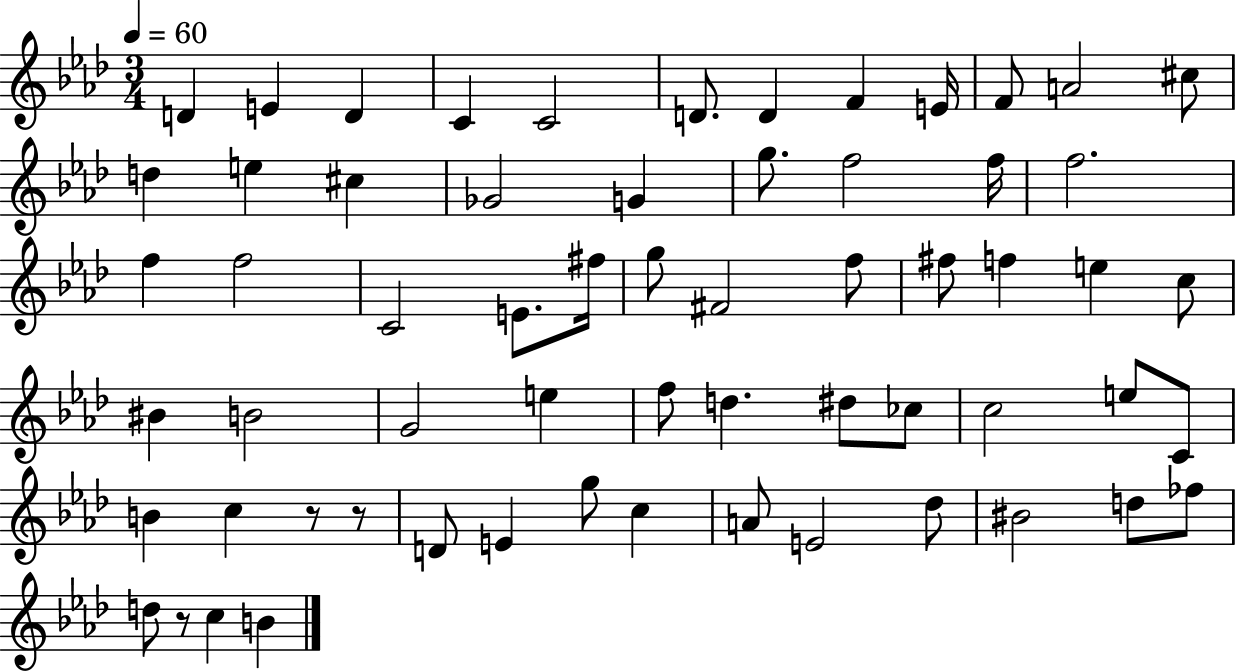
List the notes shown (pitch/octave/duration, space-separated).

D4/q E4/q D4/q C4/q C4/h D4/e. D4/q F4/q E4/s F4/e A4/h C#5/e D5/q E5/q C#5/q Gb4/h G4/q G5/e. F5/h F5/s F5/h. F5/q F5/h C4/h E4/e. F#5/s G5/e F#4/h F5/e F#5/e F5/q E5/q C5/e B#4/q B4/h G4/h E5/q F5/e D5/q. D#5/e Cb5/e C5/h E5/e C4/e B4/q C5/q R/e R/e D4/e E4/q G5/e C5/q A4/e E4/h Db5/e B#4/h D5/e Fb5/e D5/e R/e C5/q B4/q